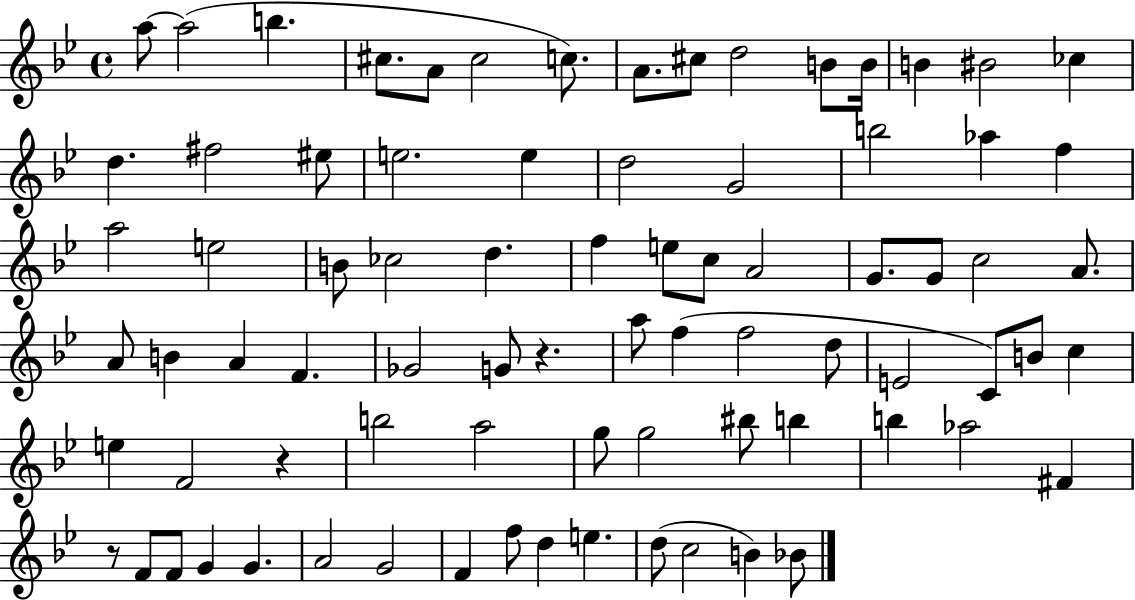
A5/e A5/h B5/q. C#5/e. A4/e C#5/h C5/e. A4/e. C#5/e D5/h B4/e B4/s B4/q B#4/h Cb5/q D5/q. F#5/h E#5/e E5/h. E5/q D5/h G4/h B5/h Ab5/q F5/q A5/h E5/h B4/e Cb5/h D5/q. F5/q E5/e C5/e A4/h G4/e. G4/e C5/h A4/e. A4/e B4/q A4/q F4/q. Gb4/h G4/e R/q. A5/e F5/q F5/h D5/e E4/h C4/e B4/e C5/q E5/q F4/h R/q B5/h A5/h G5/e G5/h B#5/e B5/q B5/q Ab5/h F#4/q R/e F4/e F4/e G4/q G4/q. A4/h G4/h F4/q F5/e D5/q E5/q. D5/e C5/h B4/q Bb4/e